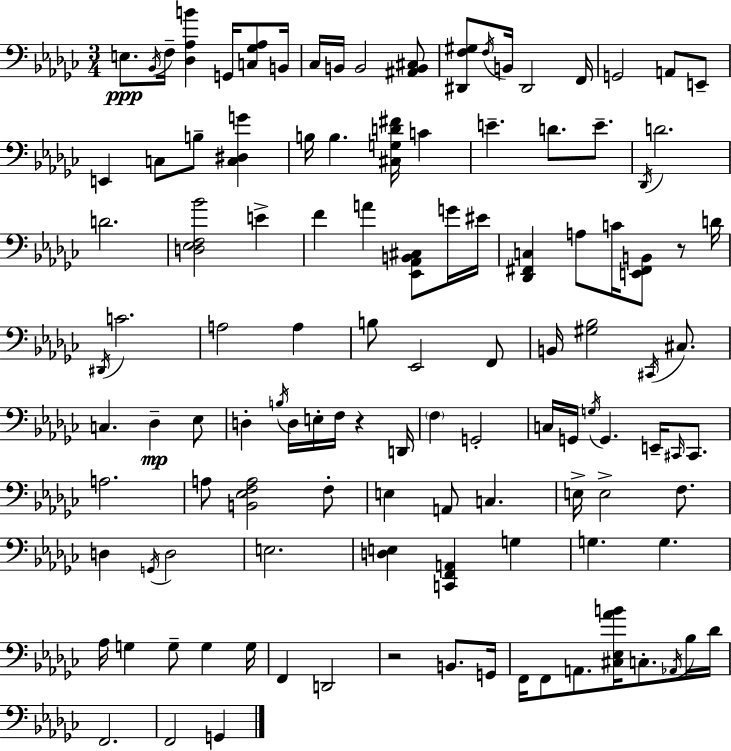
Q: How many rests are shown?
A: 3